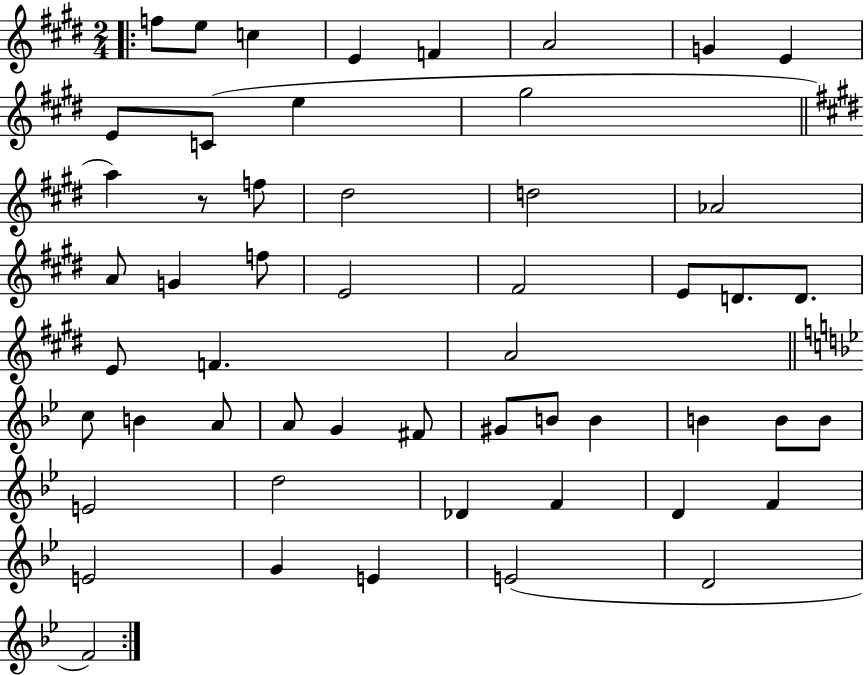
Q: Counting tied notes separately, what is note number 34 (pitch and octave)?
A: F#4